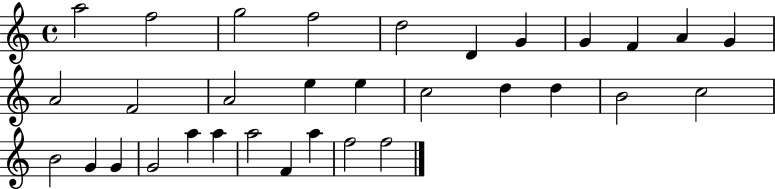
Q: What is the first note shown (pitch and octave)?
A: A5